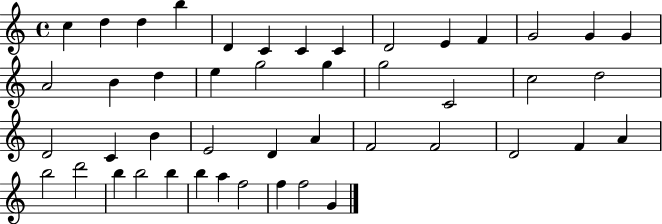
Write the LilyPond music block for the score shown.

{
  \clef treble
  \time 4/4
  \defaultTimeSignature
  \key c \major
  c''4 d''4 d''4 b''4 | d'4 c'4 c'4 c'4 | d'2 e'4 f'4 | g'2 g'4 g'4 | \break a'2 b'4 d''4 | e''4 g''2 g''4 | g''2 c'2 | c''2 d''2 | \break d'2 c'4 b'4 | e'2 d'4 a'4 | f'2 f'2 | d'2 f'4 a'4 | \break b''2 d'''2 | b''4 b''2 b''4 | b''4 a''4 f''2 | f''4 f''2 g'4 | \break \bar "|."
}